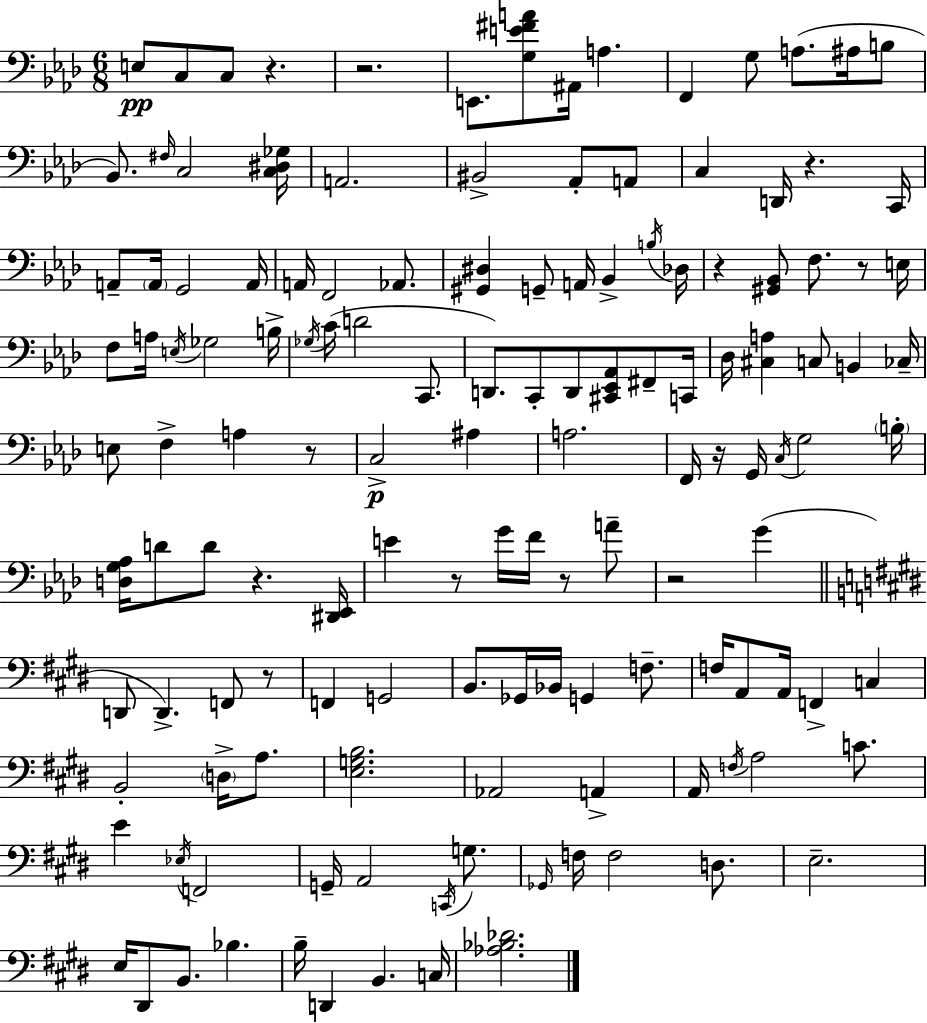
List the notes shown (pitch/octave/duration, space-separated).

E3/e C3/e C3/e R/q. R/h. E2/e. [G3,E4,F#4,A4]/e A#2/s A3/q. F2/q G3/e A3/e. A#3/s B3/e Bb2/e. {F#3/s} C3/h [C3,D#3,Gb3]/s A2/h. B#2/h Ab2/e A2/e C3/q D2/s R/q. C2/s A2/e A2/s G2/h A2/s A2/s F2/h Ab2/e. [G#2,D#3]/q G2/e A2/s Bb2/q {B3/s} Db3/s R/q [G#2,Bb2]/e F3/e. R/e E3/s F3/e A3/s {E3/s} Gb3/h B3/s {Gb3/s} C4/s D4/h C2/e. D2/e. C2/e D2/e [C#2,Eb2,Ab2]/e F#2/e C2/s Db3/s [C#3,A3]/q C3/e B2/q Cb3/s E3/e F3/q A3/q R/e C3/h A#3/q A3/h. F2/s R/s G2/s {C3/s} G3/h B3/s [D3,G3,Ab3]/s D4/e D4/e R/q. [D#2,Eb2]/s E4/q R/e G4/s F4/s R/e A4/e R/h G4/q D2/e D2/q. F2/e R/e F2/q G2/h B2/e. Gb2/s Bb2/s G2/q F3/e. F3/s A2/e A2/s F2/q C3/q B2/h D3/s A3/e. [E3,G3,B3]/h. Ab2/h A2/q A2/s {F3/s} A3/h C4/e. E4/q {Eb3/s} F2/h G2/s A2/h {C2/s} G3/e. {Gb2/s} F3/s F3/h D3/e. E3/h. E3/s D#2/e B2/e. Bb3/q. B3/s D2/q B2/q. C3/s [Ab3,Bb3,Db4]/h.